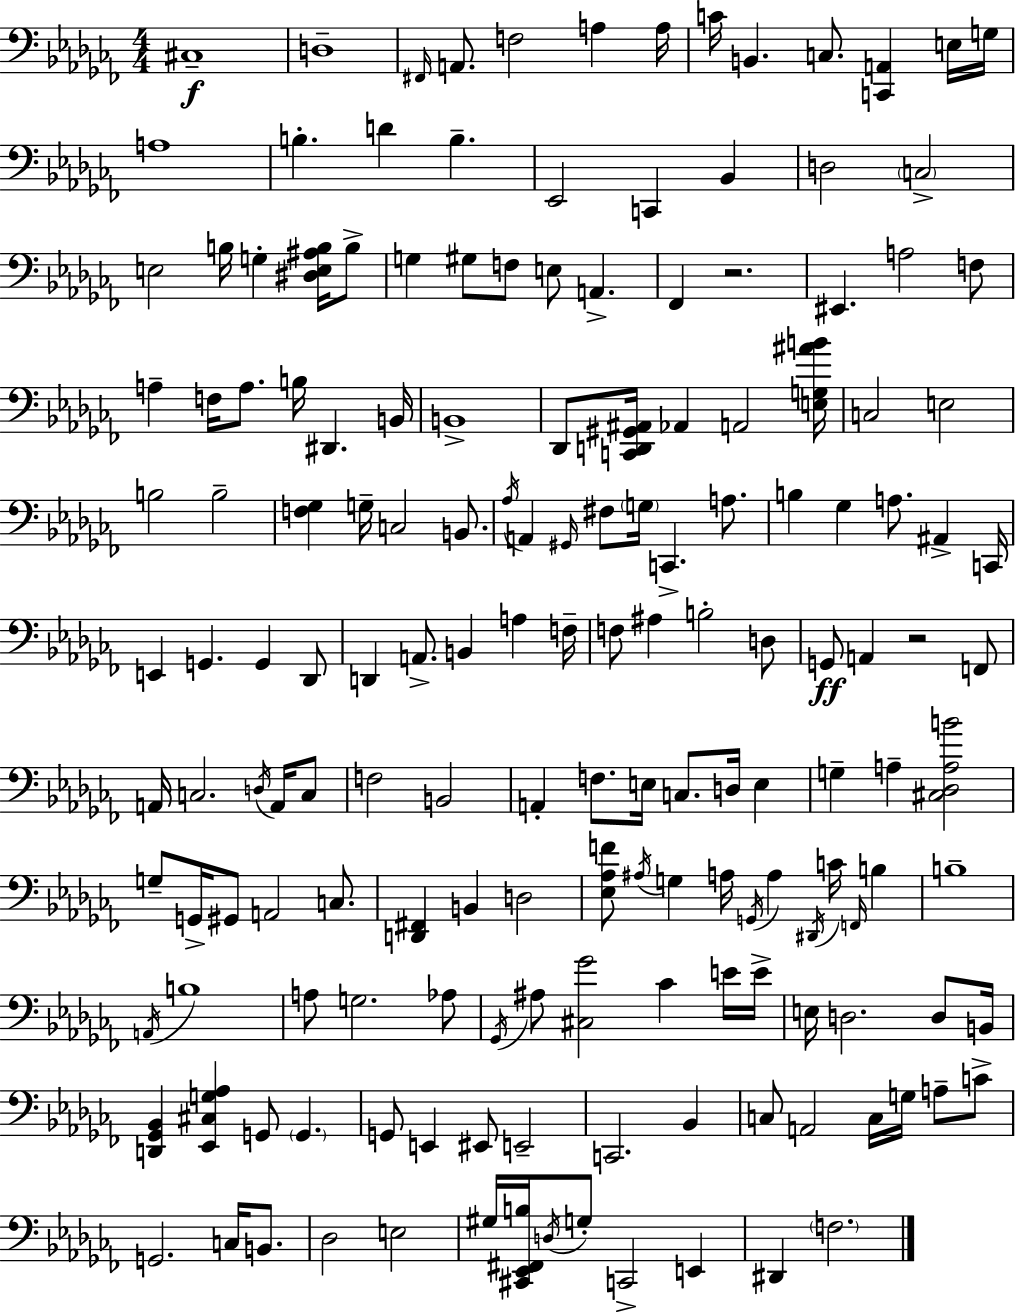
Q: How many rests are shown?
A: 2